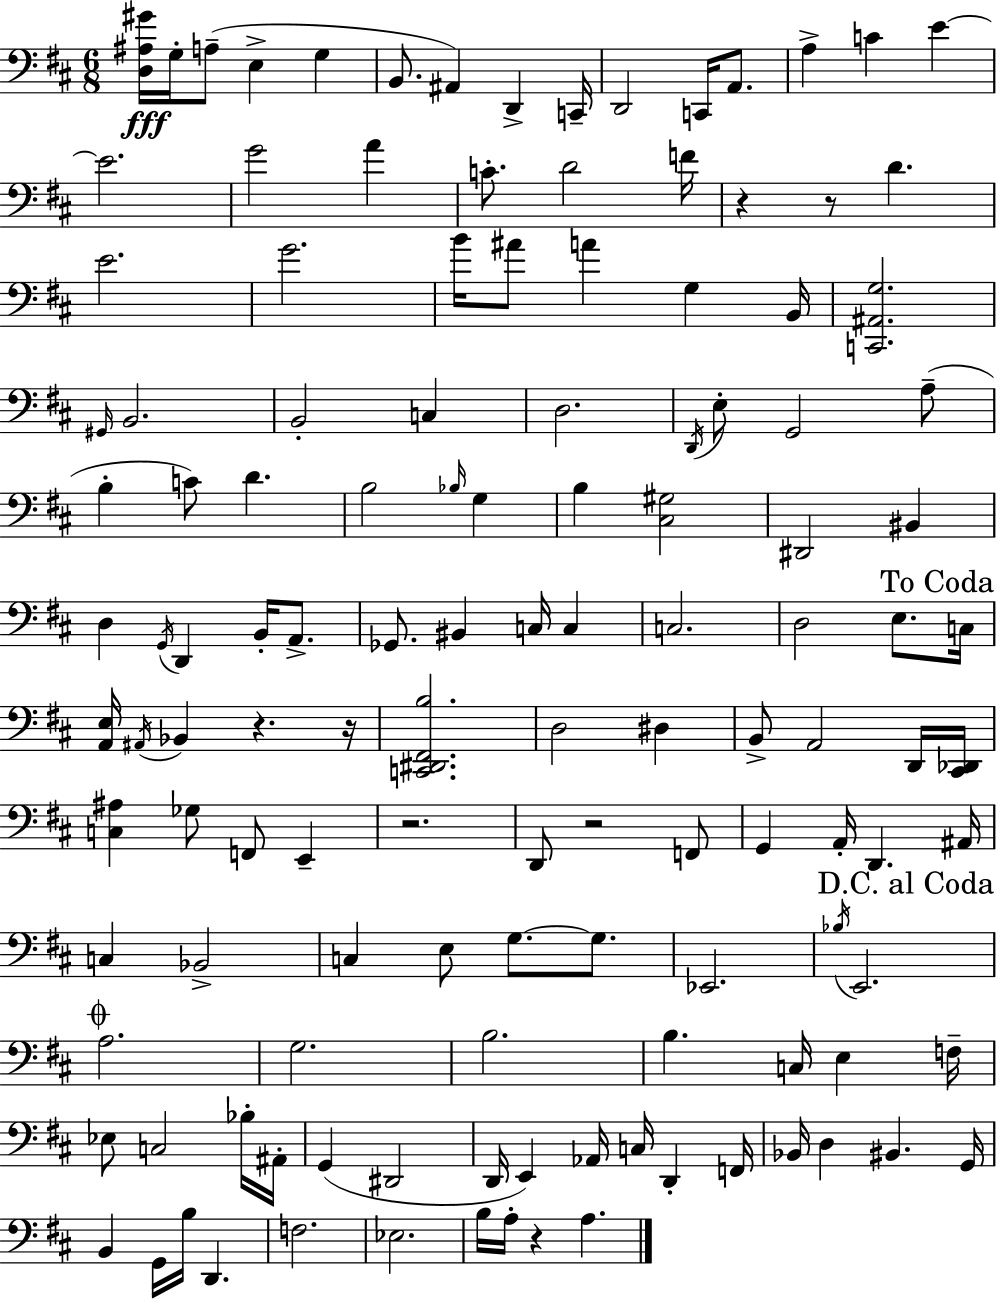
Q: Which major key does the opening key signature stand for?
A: D major